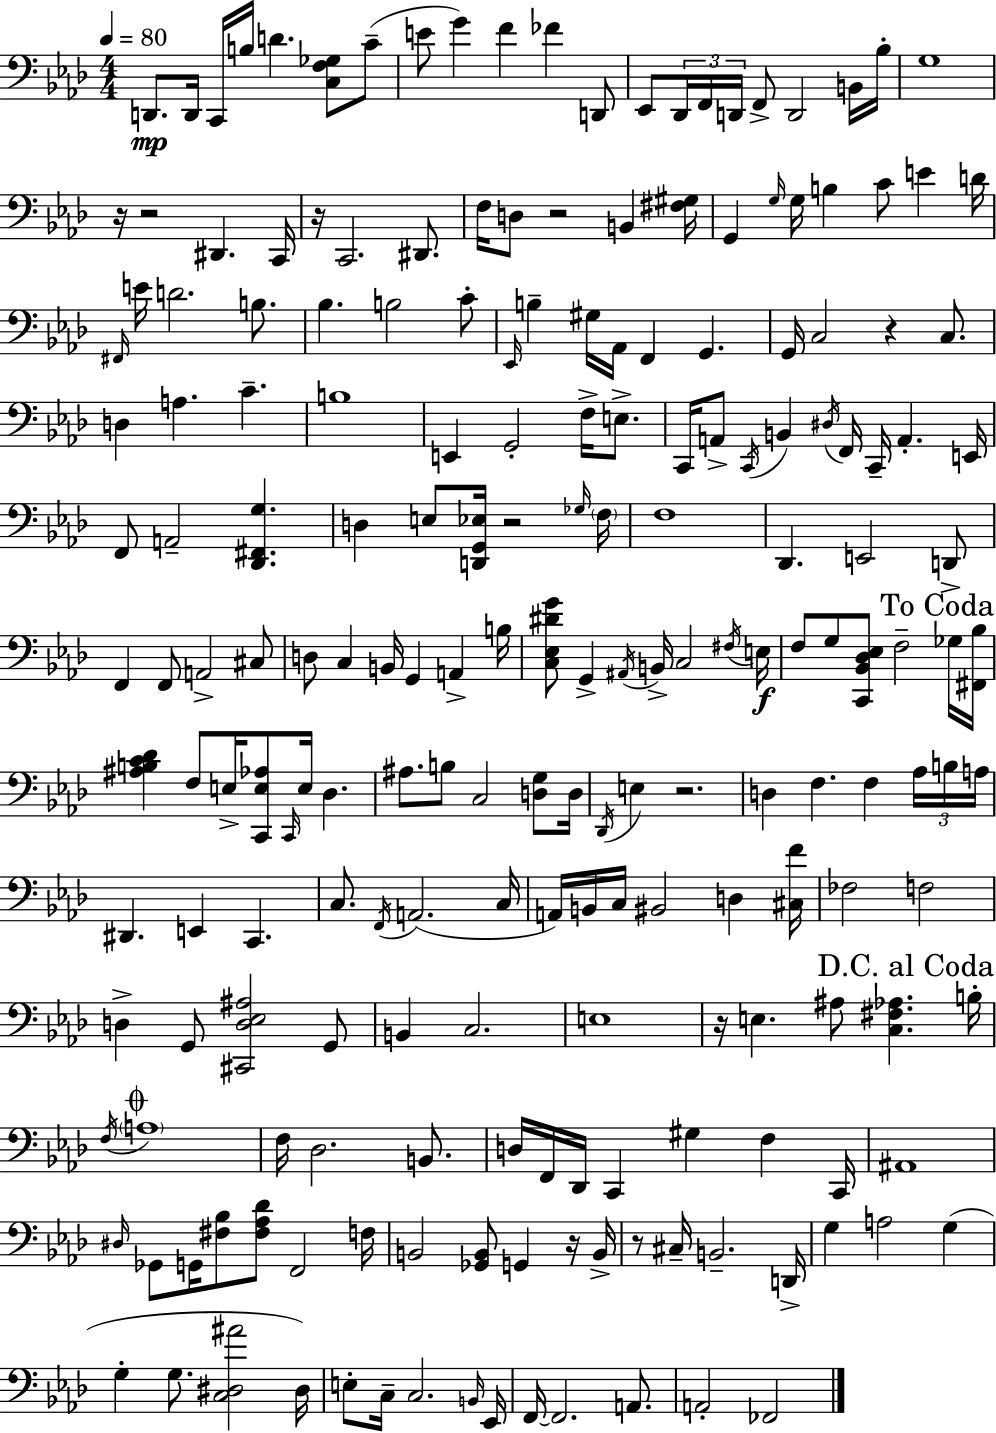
{
  \clef bass
  \numericTimeSignature
  \time 4/4
  \key f \minor
  \tempo 4 = 80
  d,8.\mp d,16 c,16 b16 d'4. <c f ges>8 c'8--( | e'8 g'4) f'4 fes'4 d,8 | ees,8 \tuplet 3/2 { des,16 f,16 d,16 } f,8-> d,2 b,16 bes16-. | g1 | \break r16 r2 dis,4. c,16 | r16 c,2. dis,8. | f16 d8 r2 b,4 <fis gis>16 | g,4 \grace { g16 } g16 b4 c'8 e'4 d'16 | \break \grace { fis,16 } e'16 d'2. b8. | bes4. b2 c'8-. | \grace { ees,16 } b4-- gis16 aes,16 f,4 g,4. | g,16 c2 r4 c8. | \break d4 a4. c'4.-- | b1 | e,4 g,2-. f16-> e8.-> | c,16 a,8-> \acciaccatura { c,16 } b,4 \acciaccatura { dis16 } f,16 c,16-- a,4.-. e,16 | \break f,8 a,2-- <des, fis, g>4. | d4 e8 <d, g, ees>16 r2 \grace { ges16 } \parenthesize f16 | f1 | des,4. e,2 d,8-> | \break f,4 f,8 a,2-> cis8 | d8 c4 b,16 g,4 a,4-> b16 | <c ees dis' g'>8 g,4-> \acciaccatura { ais,16 } b,16-> c2 \acciaccatura { fis16 }\f e16 | f8 g8 <c, bes, des ees>8 f2-- ges16 <fis, bes>16 | \break \once \override Score.RehearsalMark.break-visibility = #begin-of-line-invisible \once \override Score.RehearsalMark.self-alignment-X = #RIGHT \mark "To Coda" <ais b c' des'>4 f8 e16-> <c, e aes>8 \grace { c,16 } e16 des4. | ais8. b8 c2 <d g>8 d16 | \acciaccatura { des,16 } e4 r2. | d4 f4. f4 \tuplet 3/2 { aes16 b16 a16 } | \break dis,4. e,4 c,4. | c8. \acciaccatura { f,16 }( a,2. c16 | a,16) b,16 c16 bis,2 d4 <cis f'>16 | fes2 f2 | \break d4-> g,8 <cis, d ees ais>2 g,8 | b,4 c2. | e1 | r16 e4. ais8 <c fis aes>4. b16-. | \break \once \override Score.RehearsalMark.break-visibility = #begin-of-line-invisible \once \override Score.RehearsalMark.self-alignment-X = #RIGHT \mark "D.C. al Coda" \acciaccatura { f16 } <>^\markup { \musicglyph "scripts.coda" } \parenthesize a1 | f16 des2. b,8. | d16 f,16 des,16 c,4 gis4 f4 c,16 | ais,1 | \break \grace { dis16 } ges,8 g,16 <fis bes>8 <fis aes des'>8 f,2 f16 | b,2 <ges, b,>8 g,4 r16 b,16-> | r8 cis16-- b,2.-- d,16-> | g4 a2 g4( | \break g4-. g8. <c dis ais'>2 dis16) | e8-. c16-- c2. \grace { b,16 } ees,16 | f,16~ f,2. a,8. | a,2-. fes,2 | \break \bar "|."
}